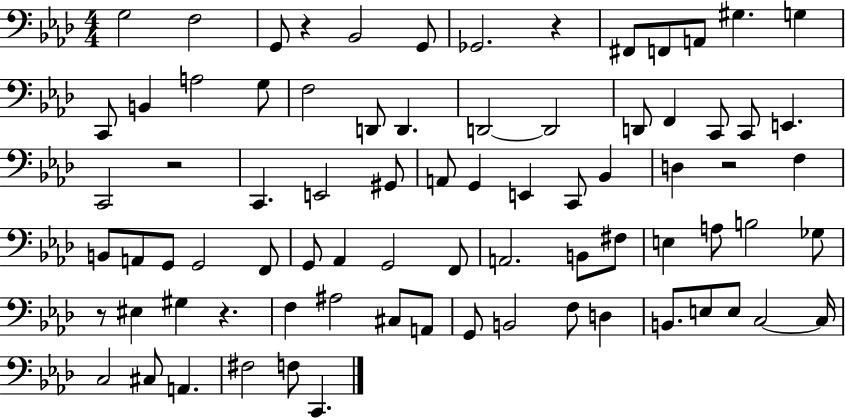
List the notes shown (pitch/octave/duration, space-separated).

G3/h F3/h G2/e R/q Bb2/h G2/e Gb2/h. R/q F#2/e F2/e A2/e G#3/q. G3/q C2/e B2/q A3/h G3/e F3/h D2/e D2/q. D2/h D2/h D2/e F2/q C2/e C2/e E2/q. C2/h R/h C2/q. E2/h G#2/e A2/e G2/q E2/q C2/e Bb2/q D3/q R/h F3/q B2/e A2/e G2/e G2/h F2/e G2/e Ab2/q G2/h F2/e A2/h. B2/e F#3/e E3/q A3/e B3/h Gb3/e R/e E#3/q G#3/q R/q. F3/q A#3/h C#3/e A2/e G2/e B2/h F3/e D3/q B2/e. E3/e E3/e C3/h C3/s C3/h C#3/e A2/q. F#3/h F3/e C2/q.